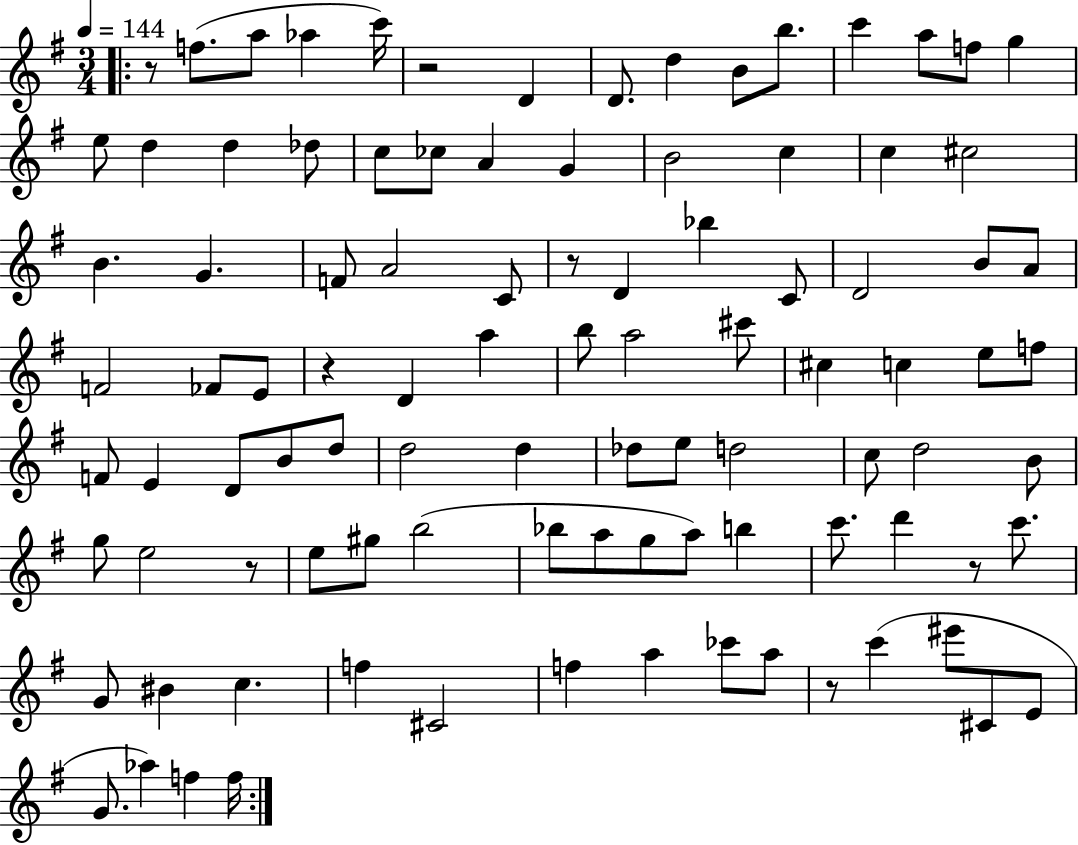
X:1
T:
M:3/4
L:1/8
Q:1/4=144
K:G
|: z (=f3/2 a _a2 c'/2) | z4 D2 | D3/2 d2 B b3/2 | c'2 a =f g2 |
e d2 d2 _d | c _c A2 G2 | B4 c2 | c2 ^c4 |
B3 G3 | =F A4 C | z D2 _b2 C | D4 B A |
=F4 _F E | z2 D2 a2 | b a4 ^c' | ^c2 =c2 e =f |
=F E2 D B d | d4 d2 | _d e =d4 | c d4 B |
g e4 z | e ^g (b4 | _b a g a) =b2 | c'3/2 d'2 z c'3/2 |
G ^B2 c3 | =f2 ^C4 | =f2 a2 _c' a | z (c'2 ^e' ^C =E |
G3/2 _a2) =f2 =f/2 :|